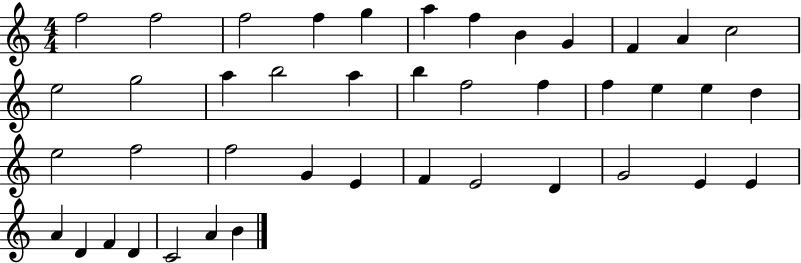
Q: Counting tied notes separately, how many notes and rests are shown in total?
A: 42